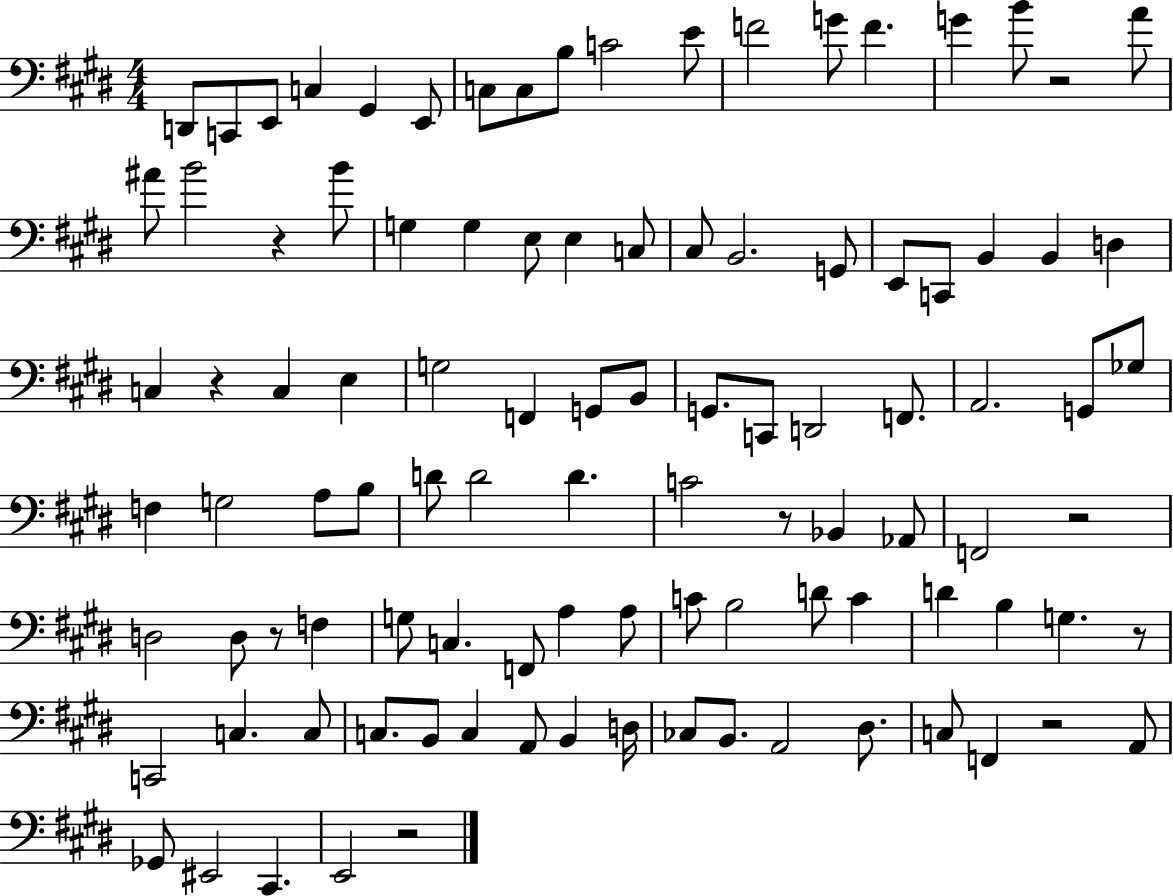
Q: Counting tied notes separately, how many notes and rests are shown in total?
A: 102